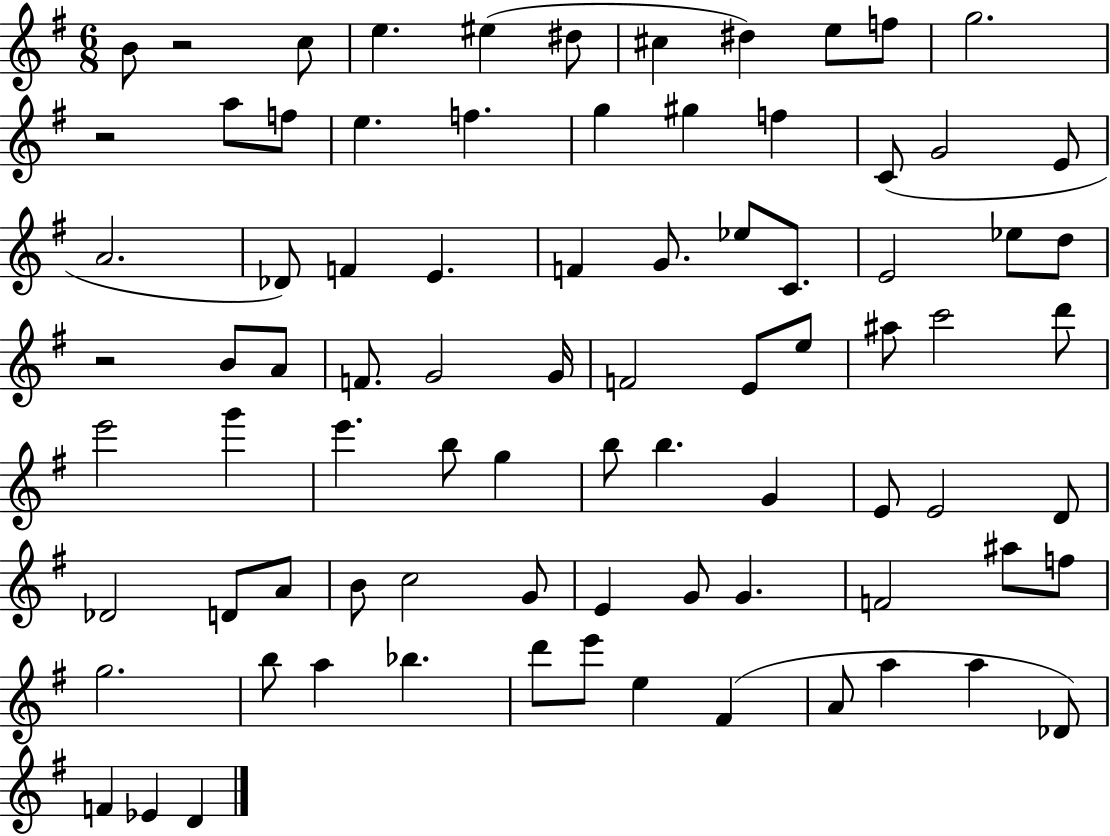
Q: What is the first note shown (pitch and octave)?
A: B4